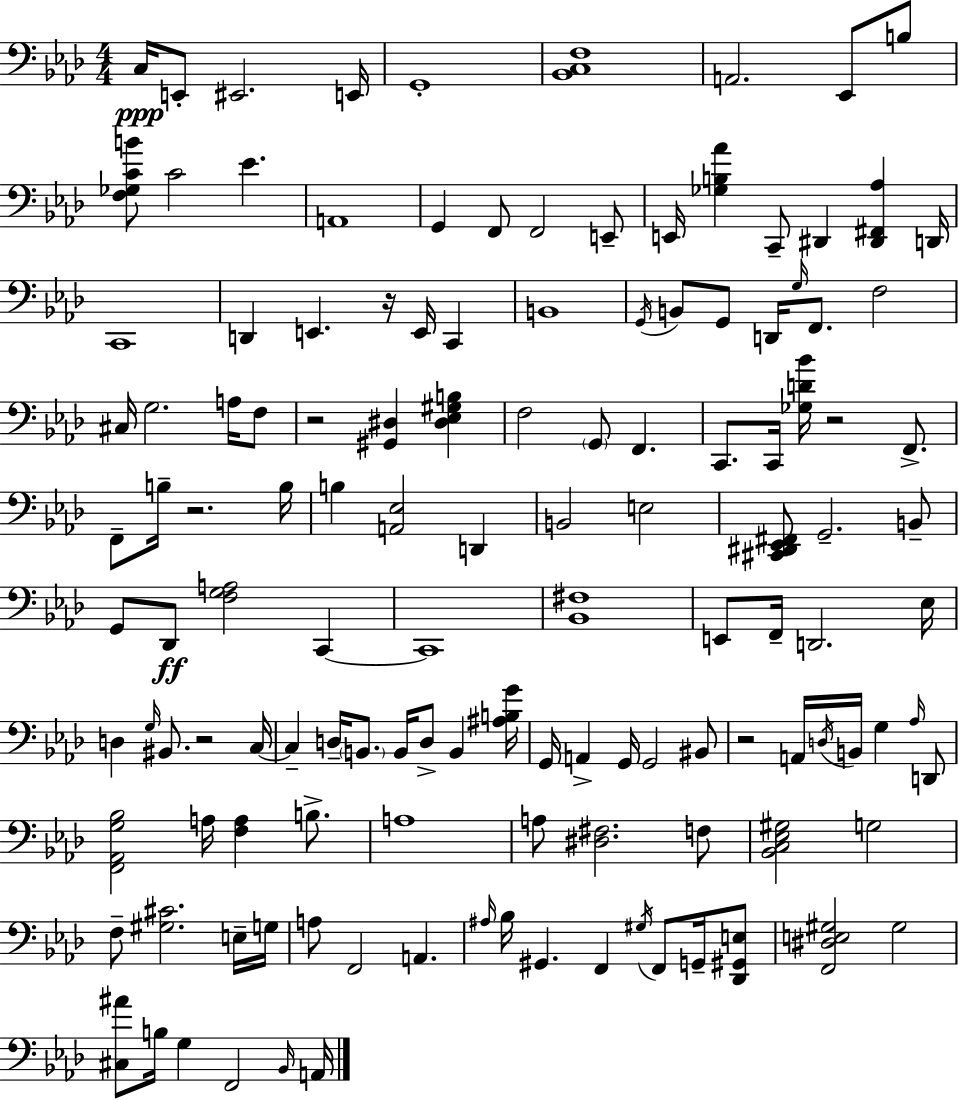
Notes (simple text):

C3/s E2/e E#2/h. E2/s G2/w [Bb2,C3,F3]/w A2/h. Eb2/e B3/e [F3,Gb3,C4,B4]/e C4/h Eb4/q. A2/w G2/q F2/e F2/h E2/e E2/s [Gb3,B3,Ab4]/q C2/e D#2/q [D#2,F#2,Ab3]/q D2/s C2/w D2/q E2/q. R/s E2/s C2/q B2/w {G2/s} B2/e G2/e D2/s {G3/s} F2/e. F3/h C#3/s G3/h. A3/s F3/e R/h [G#2,D#3]/q [D#3,Eb3,G#3,B3]/q F3/h G2/e F2/q. C2/e. C2/s [Gb3,D4,Bb4]/s R/h F2/e. F2/e B3/s R/h. B3/s B3/q [A2,Eb3]/h D2/q B2/h E3/h [C#2,D#2,Eb2,F#2]/e G2/h. B2/e G2/e Db2/e [F3,G3,A3]/h C2/q C2/w [Bb2,F#3]/w E2/e F2/s D2/h. Eb3/s D3/q {G3/s} B#2/e. R/h C3/s C3/q D3/s B2/e. B2/s D3/e B2/q [A#3,B3,G4]/s G2/s A2/q G2/s G2/h B#2/e R/h A2/s {D3/s} B2/s G3/q {Ab3/s} D2/e [F2,Ab2,G3,Bb3]/h A3/s [F3,A3]/q B3/e. A3/w A3/e [D#3,F#3]/h. F3/e [Bb2,C3,Eb3,G#3]/h G3/h F3/e [G#3,C#4]/h. E3/s G3/s A3/e F2/h A2/q. {A#3/s} Bb3/s G#2/q. F2/q {G#3/s} F2/e G2/s [Db2,G#2,E3]/e [F2,D#3,E3,G#3]/h G#3/h [C#3,A#4]/e B3/s G3/q F2/h {Bb2/s} A2/s